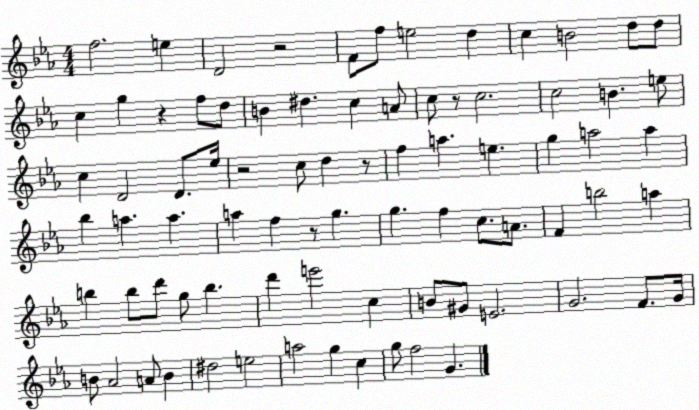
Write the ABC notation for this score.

X:1
T:
M:4/4
L:1/8
K:Eb
f6 =e2 | D4 z4 | F f =e4 d2 | c2 =B4 d d |
c2 g2 z2 f d | =B2 ^d3 c2 =A | c z c6 | c4 =B3 =e |
c2 D4 D3/2 e/2 | z4 c d2 z | f2 =a3 =e3 | g2 =a4 =a2 |
b2 =a3 =a3 | =a2 f2 z g3 | g3 f2 c3/2 =A3/2 | F2 =b4 =a2 |
=b2 =b d' g =b3 | d'2 =e'4 c2 | =B ^G =E6 | G6 F3/2 G/2 |
=B A4 =A =B2 | ^d4 =e4 | =a4 g2 c2 | g f4 G3 |]